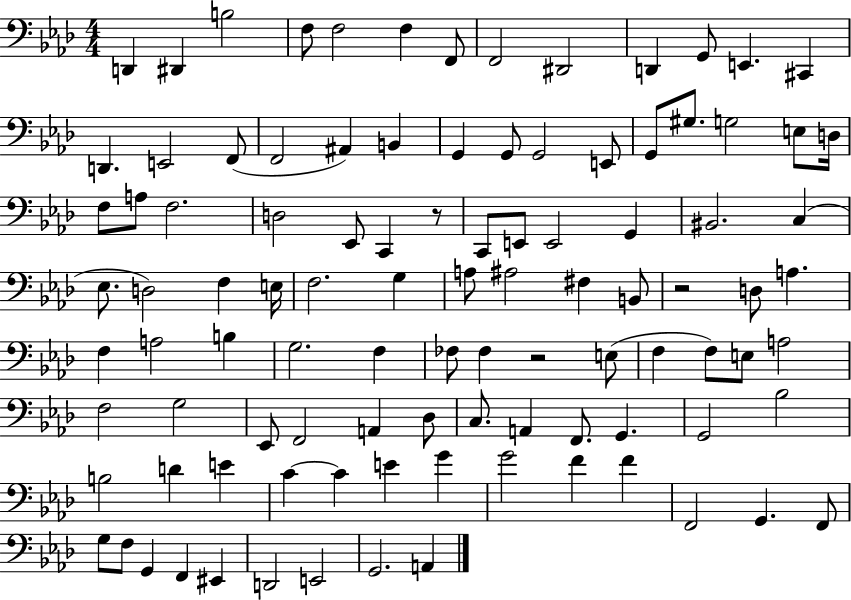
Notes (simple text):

D2/q D#2/q B3/h F3/e F3/h F3/q F2/e F2/h D#2/h D2/q G2/e E2/q. C#2/q D2/q. E2/h F2/e F2/h A#2/q B2/q G2/q G2/e G2/h E2/e G2/e G#3/e. G3/h E3/e D3/s F3/e A3/e F3/h. D3/h Eb2/e C2/q R/e C2/e E2/e E2/h G2/q B#2/h. C3/q Eb3/e. D3/h F3/q E3/s F3/h. G3/q A3/e A#3/h F#3/q B2/e R/h D3/e A3/q. F3/q A3/h B3/q G3/h. F3/q Fb3/e Fb3/q R/h E3/e F3/q F3/e E3/e A3/h F3/h G3/h Eb2/e F2/h A2/q Db3/e C3/e. A2/q F2/e. G2/q. G2/h Bb3/h B3/h D4/q E4/q C4/q C4/q E4/q G4/q G4/h F4/q F4/q F2/h G2/q. F2/e G3/e F3/e G2/q F2/q E#2/q D2/h E2/h G2/h. A2/q